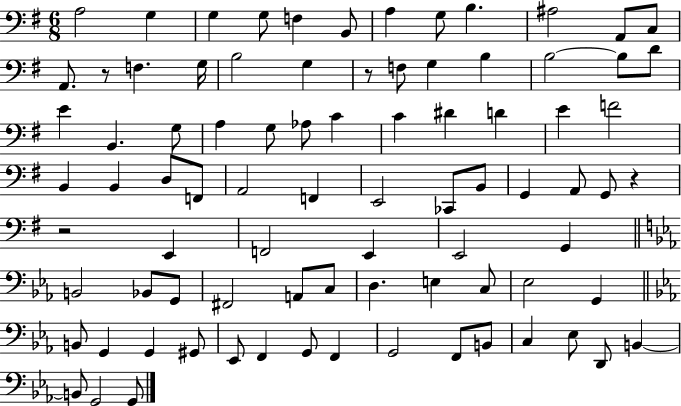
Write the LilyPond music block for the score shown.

{
  \clef bass
  \numericTimeSignature
  \time 6/8
  \key g \major
  a2 g4 | g4 g8 f4 b,8 | a4 g8 b4. | ais2 a,8 c8 | \break a,8. r8 f4. g16 | b2 g4 | r8 f8 g4 b4 | b2~ b8 d'8 | \break e'4 b,4. g8 | a4 g8 aes8 c'4 | c'4 dis'4 d'4 | e'4 f'2 | \break b,4 b,4 d8 f,8 | a,2 f,4 | e,2 ces,8 b,8 | g,4 a,8 g,8 r4 | \break r2 e,4 | f,2 e,4 | e,2 g,4 | \bar "||" \break \key ees \major b,2 bes,8 g,8 | fis,2 a,8 c8 | d4. e4 c8 | ees2 g,4 | \break \bar "||" \break \key ees \major b,8 g,4 g,4 gis,8 | ees,8 f,4 g,8 f,4 | g,2 f,8 b,8 | c4 ees8 d,8 b,4~ | \break b,8 g,2 g,8 | \bar "|."
}